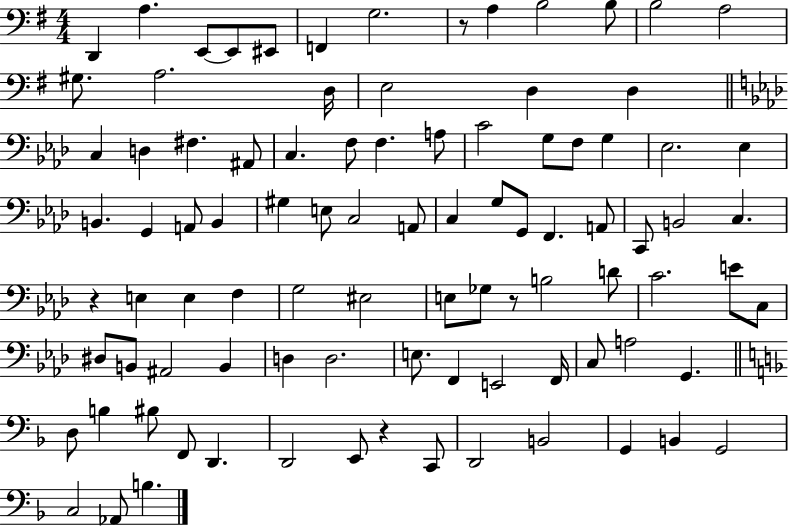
{
  \clef bass
  \numericTimeSignature
  \time 4/4
  \key g \major
  d,4 a4. e,8~ e,8 eis,8 | f,4 g2. | r8 a4 b2 b8 | b2 a2 | \break gis8. a2. d16 | e2 d4 d4 | \bar "||" \break \key aes \major c4 d4 fis4. ais,8 | c4. f8 f4. a8 | c'2 g8 f8 g4 | ees2. ees4 | \break b,4. g,4 a,8 b,4 | gis4 e8 c2 a,8 | c4 g8 g,8 f,4. a,8 | c,8 b,2 c4. | \break r4 e4 e4 f4 | g2 eis2 | e8 ges8 r8 b2 d'8 | c'2. e'8 c8 | \break dis8 b,8 ais,2 b,4 | d4 d2. | e8. f,4 e,2 f,16 | c8 a2 g,4. | \break \bar "||" \break \key d \minor d8 b4 bis8 f,8 d,4. | d,2 e,8 r4 c,8 | d,2 b,2 | g,4 b,4 g,2 | \break c2 aes,8 b4. | \bar "|."
}